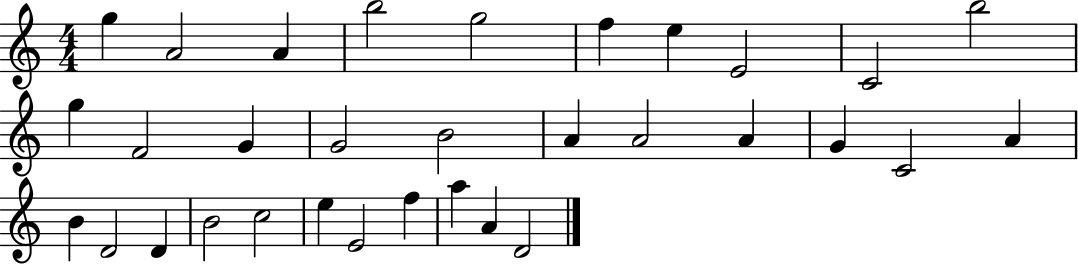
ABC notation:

X:1
T:
M:4/4
L:1/8
K:C
g2 A4 A2 | b4 g4 | f2 e2 E4 | C4 b4 |
g2 F4 G2 | G4 B4 | A2 A4 A2 | G2 C4 A2 |
B2 D4 D2 | B4 c4 | e2 E4 f2 | a2 A2 D4 |]